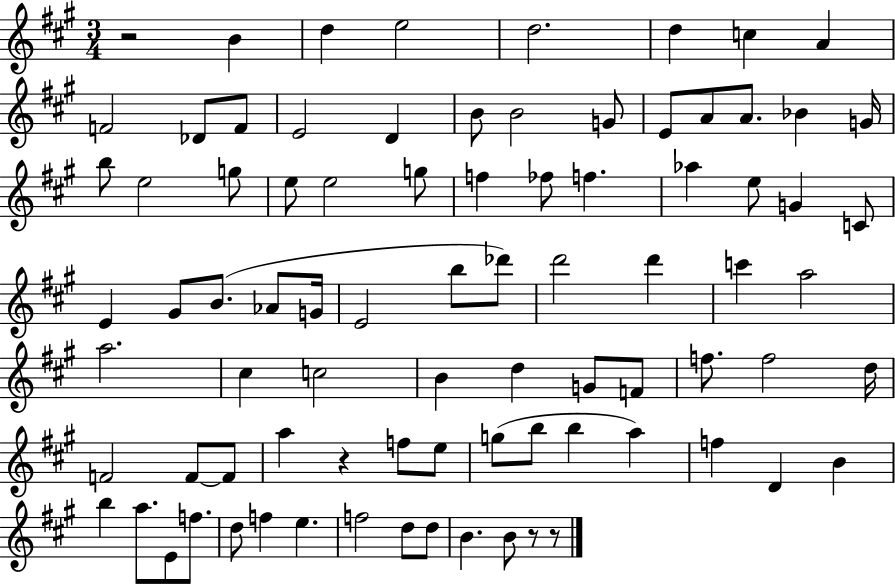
R/h B4/q D5/q E5/h D5/h. D5/q C5/q A4/q F4/h Db4/e F4/e E4/h D4/q B4/e B4/h G4/e E4/e A4/e A4/e. Bb4/q G4/s B5/e E5/h G5/e E5/e E5/h G5/e F5/q Fb5/e F5/q. Ab5/q E5/e G4/q C4/e E4/q G#4/e B4/e. Ab4/e G4/s E4/h B5/e Db6/e D6/h D6/q C6/q A5/h A5/h. C#5/q C5/h B4/q D5/q G4/e F4/e F5/e. F5/h D5/s F4/h F4/e F4/e A5/q R/q F5/e E5/e G5/e B5/e B5/q A5/q F5/q D4/q B4/q B5/q A5/e. E4/e F5/e. D5/e F5/q E5/q. F5/h D5/e D5/e B4/q. B4/e R/e R/e